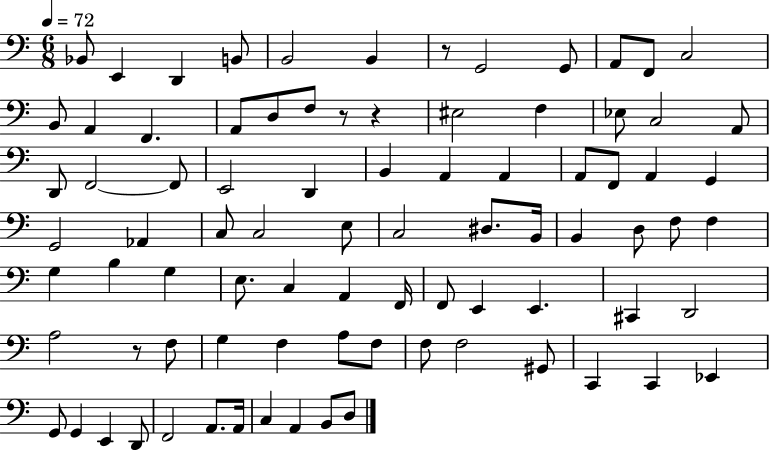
Bb2/e E2/q D2/q B2/e B2/h B2/q R/e G2/h G2/e A2/e F2/e C3/h B2/e A2/q F2/q. A2/e D3/e F3/e R/e R/q E#3/h F3/q Eb3/e C3/h A2/e D2/e F2/h F2/e E2/h D2/q B2/q A2/q A2/q A2/e F2/e A2/q G2/q G2/h Ab2/q C3/e C3/h E3/e C3/h D#3/e. B2/s B2/q D3/e F3/e F3/q G3/q B3/q G3/q E3/e. C3/q A2/q F2/s F2/e E2/q E2/q. C#2/q D2/h A3/h R/e F3/e G3/q F3/q A3/e F3/e F3/e F3/h G#2/e C2/q C2/q Eb2/q G2/e G2/q E2/q D2/e F2/h A2/e. A2/s C3/q A2/q B2/e D3/e